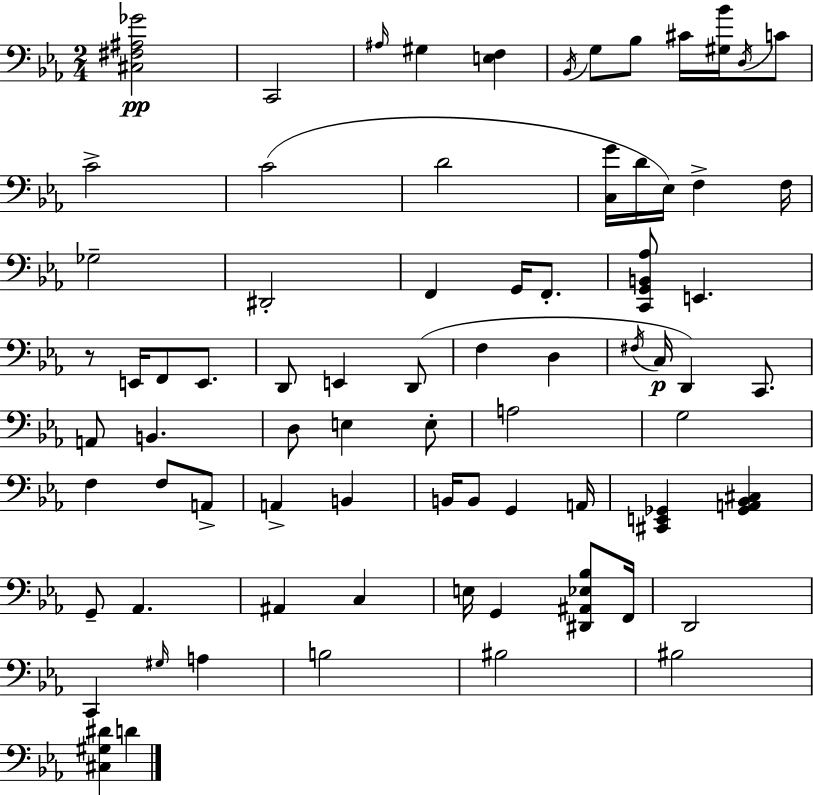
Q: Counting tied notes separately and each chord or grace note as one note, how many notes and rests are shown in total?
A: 75